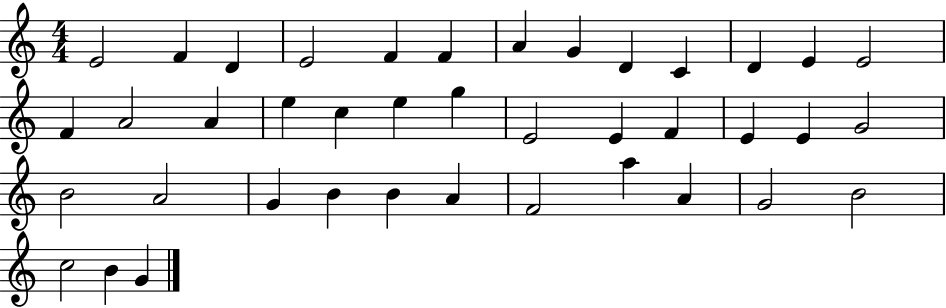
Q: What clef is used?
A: treble